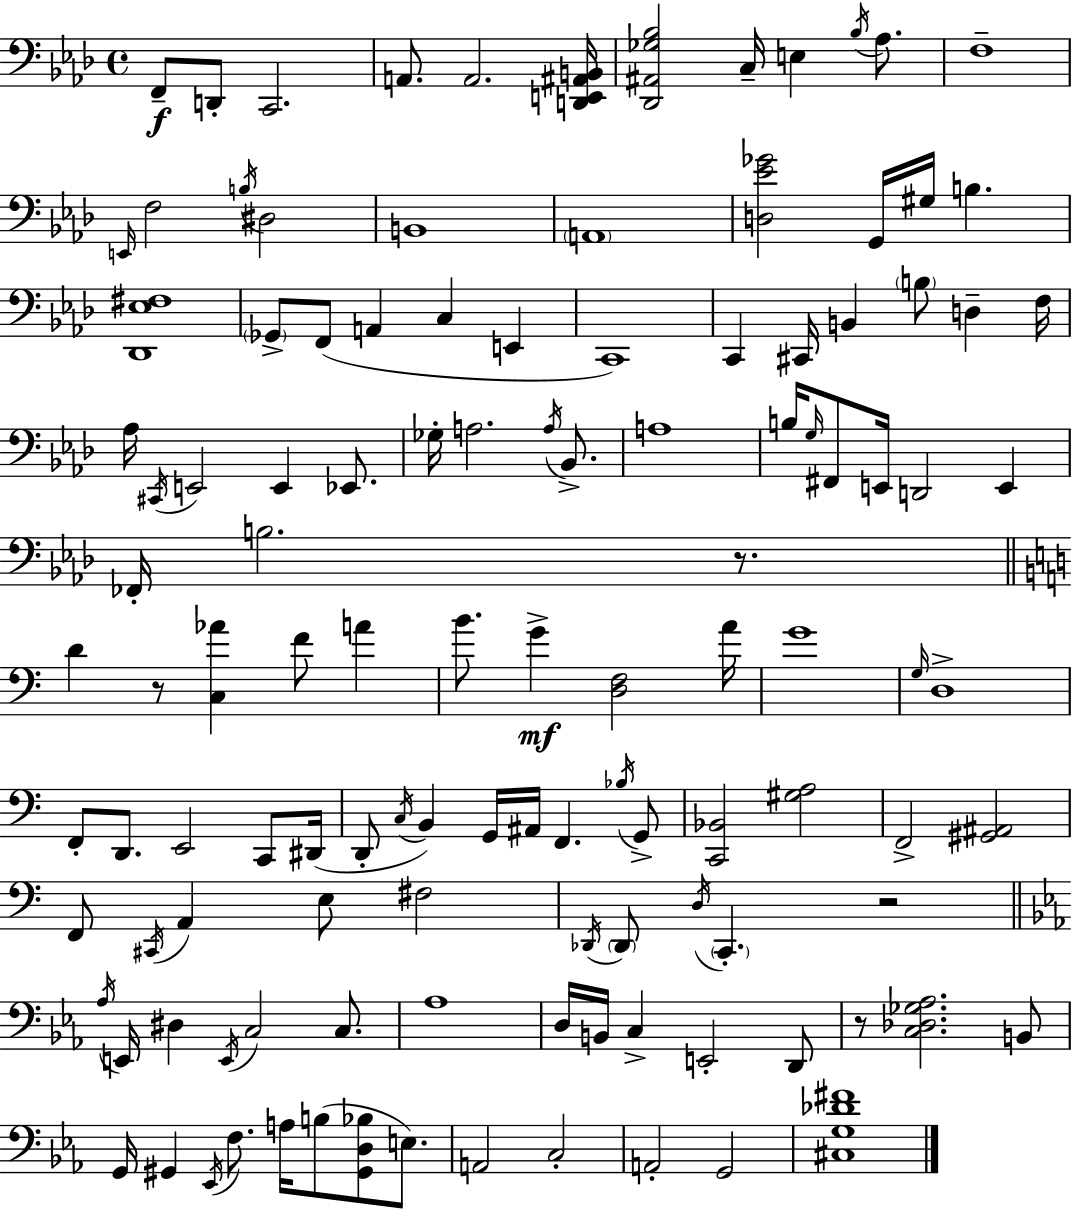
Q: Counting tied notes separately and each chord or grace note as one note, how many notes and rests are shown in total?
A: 121